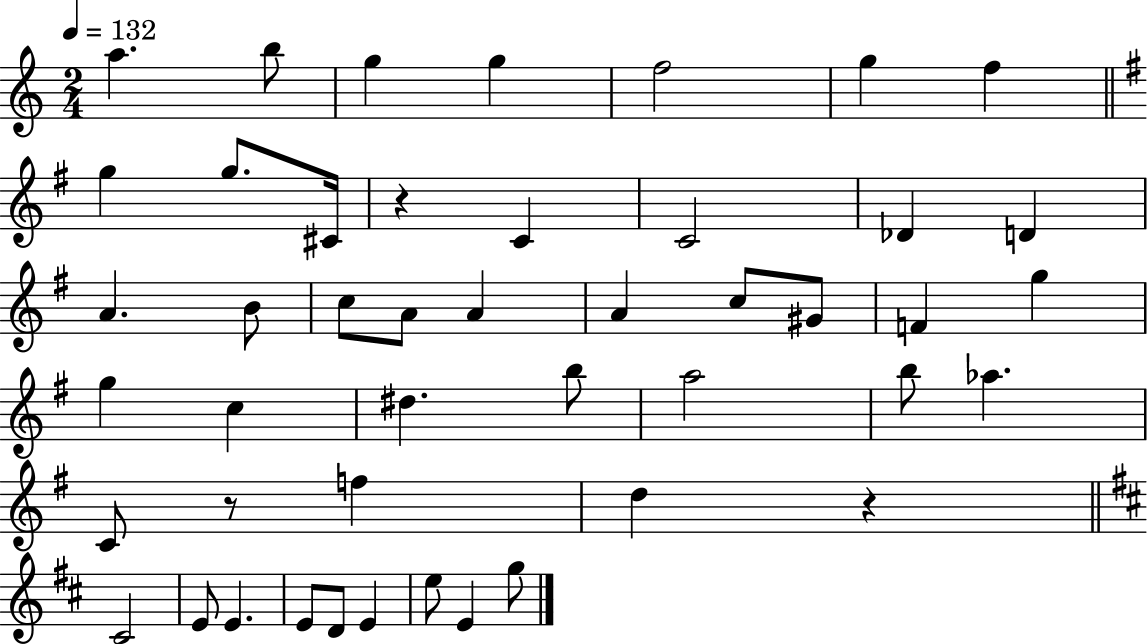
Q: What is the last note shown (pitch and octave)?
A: G5